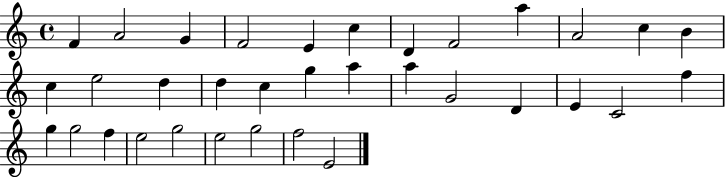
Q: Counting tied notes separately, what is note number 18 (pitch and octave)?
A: G5